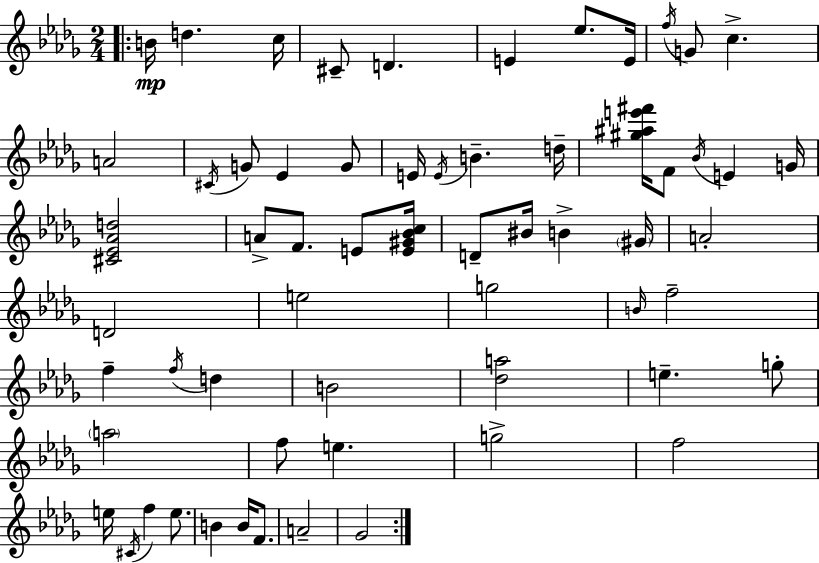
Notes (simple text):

B4/s D5/q. C5/s C#4/e D4/q. E4/q Eb5/e. E4/s {F5/s} G4/e C5/q. A4/h {C#4/s} G4/e Eb4/q G4/e E4/s {E4/s} B4/q. D5/s [G#5,A#5,E6,F#6]/s F4/e {Bb4/s} E4/q G4/s [C#4,Eb4,Ab4,D5]/h A4/e F4/e. E4/e [E4,G#4,Bb4,C5]/s D4/e B#4/s B4/q G#4/s A4/h D4/h E5/h G5/h {B4/s} F5/h F5/q {F5/s} D5/q B4/h [Db5,A5]/h E5/q. G5/e A5/h F5/e E5/q. G5/h F5/h E5/s {C#4/s} F5/q E5/e. B4/q B4/s F4/e. A4/h Gb4/h